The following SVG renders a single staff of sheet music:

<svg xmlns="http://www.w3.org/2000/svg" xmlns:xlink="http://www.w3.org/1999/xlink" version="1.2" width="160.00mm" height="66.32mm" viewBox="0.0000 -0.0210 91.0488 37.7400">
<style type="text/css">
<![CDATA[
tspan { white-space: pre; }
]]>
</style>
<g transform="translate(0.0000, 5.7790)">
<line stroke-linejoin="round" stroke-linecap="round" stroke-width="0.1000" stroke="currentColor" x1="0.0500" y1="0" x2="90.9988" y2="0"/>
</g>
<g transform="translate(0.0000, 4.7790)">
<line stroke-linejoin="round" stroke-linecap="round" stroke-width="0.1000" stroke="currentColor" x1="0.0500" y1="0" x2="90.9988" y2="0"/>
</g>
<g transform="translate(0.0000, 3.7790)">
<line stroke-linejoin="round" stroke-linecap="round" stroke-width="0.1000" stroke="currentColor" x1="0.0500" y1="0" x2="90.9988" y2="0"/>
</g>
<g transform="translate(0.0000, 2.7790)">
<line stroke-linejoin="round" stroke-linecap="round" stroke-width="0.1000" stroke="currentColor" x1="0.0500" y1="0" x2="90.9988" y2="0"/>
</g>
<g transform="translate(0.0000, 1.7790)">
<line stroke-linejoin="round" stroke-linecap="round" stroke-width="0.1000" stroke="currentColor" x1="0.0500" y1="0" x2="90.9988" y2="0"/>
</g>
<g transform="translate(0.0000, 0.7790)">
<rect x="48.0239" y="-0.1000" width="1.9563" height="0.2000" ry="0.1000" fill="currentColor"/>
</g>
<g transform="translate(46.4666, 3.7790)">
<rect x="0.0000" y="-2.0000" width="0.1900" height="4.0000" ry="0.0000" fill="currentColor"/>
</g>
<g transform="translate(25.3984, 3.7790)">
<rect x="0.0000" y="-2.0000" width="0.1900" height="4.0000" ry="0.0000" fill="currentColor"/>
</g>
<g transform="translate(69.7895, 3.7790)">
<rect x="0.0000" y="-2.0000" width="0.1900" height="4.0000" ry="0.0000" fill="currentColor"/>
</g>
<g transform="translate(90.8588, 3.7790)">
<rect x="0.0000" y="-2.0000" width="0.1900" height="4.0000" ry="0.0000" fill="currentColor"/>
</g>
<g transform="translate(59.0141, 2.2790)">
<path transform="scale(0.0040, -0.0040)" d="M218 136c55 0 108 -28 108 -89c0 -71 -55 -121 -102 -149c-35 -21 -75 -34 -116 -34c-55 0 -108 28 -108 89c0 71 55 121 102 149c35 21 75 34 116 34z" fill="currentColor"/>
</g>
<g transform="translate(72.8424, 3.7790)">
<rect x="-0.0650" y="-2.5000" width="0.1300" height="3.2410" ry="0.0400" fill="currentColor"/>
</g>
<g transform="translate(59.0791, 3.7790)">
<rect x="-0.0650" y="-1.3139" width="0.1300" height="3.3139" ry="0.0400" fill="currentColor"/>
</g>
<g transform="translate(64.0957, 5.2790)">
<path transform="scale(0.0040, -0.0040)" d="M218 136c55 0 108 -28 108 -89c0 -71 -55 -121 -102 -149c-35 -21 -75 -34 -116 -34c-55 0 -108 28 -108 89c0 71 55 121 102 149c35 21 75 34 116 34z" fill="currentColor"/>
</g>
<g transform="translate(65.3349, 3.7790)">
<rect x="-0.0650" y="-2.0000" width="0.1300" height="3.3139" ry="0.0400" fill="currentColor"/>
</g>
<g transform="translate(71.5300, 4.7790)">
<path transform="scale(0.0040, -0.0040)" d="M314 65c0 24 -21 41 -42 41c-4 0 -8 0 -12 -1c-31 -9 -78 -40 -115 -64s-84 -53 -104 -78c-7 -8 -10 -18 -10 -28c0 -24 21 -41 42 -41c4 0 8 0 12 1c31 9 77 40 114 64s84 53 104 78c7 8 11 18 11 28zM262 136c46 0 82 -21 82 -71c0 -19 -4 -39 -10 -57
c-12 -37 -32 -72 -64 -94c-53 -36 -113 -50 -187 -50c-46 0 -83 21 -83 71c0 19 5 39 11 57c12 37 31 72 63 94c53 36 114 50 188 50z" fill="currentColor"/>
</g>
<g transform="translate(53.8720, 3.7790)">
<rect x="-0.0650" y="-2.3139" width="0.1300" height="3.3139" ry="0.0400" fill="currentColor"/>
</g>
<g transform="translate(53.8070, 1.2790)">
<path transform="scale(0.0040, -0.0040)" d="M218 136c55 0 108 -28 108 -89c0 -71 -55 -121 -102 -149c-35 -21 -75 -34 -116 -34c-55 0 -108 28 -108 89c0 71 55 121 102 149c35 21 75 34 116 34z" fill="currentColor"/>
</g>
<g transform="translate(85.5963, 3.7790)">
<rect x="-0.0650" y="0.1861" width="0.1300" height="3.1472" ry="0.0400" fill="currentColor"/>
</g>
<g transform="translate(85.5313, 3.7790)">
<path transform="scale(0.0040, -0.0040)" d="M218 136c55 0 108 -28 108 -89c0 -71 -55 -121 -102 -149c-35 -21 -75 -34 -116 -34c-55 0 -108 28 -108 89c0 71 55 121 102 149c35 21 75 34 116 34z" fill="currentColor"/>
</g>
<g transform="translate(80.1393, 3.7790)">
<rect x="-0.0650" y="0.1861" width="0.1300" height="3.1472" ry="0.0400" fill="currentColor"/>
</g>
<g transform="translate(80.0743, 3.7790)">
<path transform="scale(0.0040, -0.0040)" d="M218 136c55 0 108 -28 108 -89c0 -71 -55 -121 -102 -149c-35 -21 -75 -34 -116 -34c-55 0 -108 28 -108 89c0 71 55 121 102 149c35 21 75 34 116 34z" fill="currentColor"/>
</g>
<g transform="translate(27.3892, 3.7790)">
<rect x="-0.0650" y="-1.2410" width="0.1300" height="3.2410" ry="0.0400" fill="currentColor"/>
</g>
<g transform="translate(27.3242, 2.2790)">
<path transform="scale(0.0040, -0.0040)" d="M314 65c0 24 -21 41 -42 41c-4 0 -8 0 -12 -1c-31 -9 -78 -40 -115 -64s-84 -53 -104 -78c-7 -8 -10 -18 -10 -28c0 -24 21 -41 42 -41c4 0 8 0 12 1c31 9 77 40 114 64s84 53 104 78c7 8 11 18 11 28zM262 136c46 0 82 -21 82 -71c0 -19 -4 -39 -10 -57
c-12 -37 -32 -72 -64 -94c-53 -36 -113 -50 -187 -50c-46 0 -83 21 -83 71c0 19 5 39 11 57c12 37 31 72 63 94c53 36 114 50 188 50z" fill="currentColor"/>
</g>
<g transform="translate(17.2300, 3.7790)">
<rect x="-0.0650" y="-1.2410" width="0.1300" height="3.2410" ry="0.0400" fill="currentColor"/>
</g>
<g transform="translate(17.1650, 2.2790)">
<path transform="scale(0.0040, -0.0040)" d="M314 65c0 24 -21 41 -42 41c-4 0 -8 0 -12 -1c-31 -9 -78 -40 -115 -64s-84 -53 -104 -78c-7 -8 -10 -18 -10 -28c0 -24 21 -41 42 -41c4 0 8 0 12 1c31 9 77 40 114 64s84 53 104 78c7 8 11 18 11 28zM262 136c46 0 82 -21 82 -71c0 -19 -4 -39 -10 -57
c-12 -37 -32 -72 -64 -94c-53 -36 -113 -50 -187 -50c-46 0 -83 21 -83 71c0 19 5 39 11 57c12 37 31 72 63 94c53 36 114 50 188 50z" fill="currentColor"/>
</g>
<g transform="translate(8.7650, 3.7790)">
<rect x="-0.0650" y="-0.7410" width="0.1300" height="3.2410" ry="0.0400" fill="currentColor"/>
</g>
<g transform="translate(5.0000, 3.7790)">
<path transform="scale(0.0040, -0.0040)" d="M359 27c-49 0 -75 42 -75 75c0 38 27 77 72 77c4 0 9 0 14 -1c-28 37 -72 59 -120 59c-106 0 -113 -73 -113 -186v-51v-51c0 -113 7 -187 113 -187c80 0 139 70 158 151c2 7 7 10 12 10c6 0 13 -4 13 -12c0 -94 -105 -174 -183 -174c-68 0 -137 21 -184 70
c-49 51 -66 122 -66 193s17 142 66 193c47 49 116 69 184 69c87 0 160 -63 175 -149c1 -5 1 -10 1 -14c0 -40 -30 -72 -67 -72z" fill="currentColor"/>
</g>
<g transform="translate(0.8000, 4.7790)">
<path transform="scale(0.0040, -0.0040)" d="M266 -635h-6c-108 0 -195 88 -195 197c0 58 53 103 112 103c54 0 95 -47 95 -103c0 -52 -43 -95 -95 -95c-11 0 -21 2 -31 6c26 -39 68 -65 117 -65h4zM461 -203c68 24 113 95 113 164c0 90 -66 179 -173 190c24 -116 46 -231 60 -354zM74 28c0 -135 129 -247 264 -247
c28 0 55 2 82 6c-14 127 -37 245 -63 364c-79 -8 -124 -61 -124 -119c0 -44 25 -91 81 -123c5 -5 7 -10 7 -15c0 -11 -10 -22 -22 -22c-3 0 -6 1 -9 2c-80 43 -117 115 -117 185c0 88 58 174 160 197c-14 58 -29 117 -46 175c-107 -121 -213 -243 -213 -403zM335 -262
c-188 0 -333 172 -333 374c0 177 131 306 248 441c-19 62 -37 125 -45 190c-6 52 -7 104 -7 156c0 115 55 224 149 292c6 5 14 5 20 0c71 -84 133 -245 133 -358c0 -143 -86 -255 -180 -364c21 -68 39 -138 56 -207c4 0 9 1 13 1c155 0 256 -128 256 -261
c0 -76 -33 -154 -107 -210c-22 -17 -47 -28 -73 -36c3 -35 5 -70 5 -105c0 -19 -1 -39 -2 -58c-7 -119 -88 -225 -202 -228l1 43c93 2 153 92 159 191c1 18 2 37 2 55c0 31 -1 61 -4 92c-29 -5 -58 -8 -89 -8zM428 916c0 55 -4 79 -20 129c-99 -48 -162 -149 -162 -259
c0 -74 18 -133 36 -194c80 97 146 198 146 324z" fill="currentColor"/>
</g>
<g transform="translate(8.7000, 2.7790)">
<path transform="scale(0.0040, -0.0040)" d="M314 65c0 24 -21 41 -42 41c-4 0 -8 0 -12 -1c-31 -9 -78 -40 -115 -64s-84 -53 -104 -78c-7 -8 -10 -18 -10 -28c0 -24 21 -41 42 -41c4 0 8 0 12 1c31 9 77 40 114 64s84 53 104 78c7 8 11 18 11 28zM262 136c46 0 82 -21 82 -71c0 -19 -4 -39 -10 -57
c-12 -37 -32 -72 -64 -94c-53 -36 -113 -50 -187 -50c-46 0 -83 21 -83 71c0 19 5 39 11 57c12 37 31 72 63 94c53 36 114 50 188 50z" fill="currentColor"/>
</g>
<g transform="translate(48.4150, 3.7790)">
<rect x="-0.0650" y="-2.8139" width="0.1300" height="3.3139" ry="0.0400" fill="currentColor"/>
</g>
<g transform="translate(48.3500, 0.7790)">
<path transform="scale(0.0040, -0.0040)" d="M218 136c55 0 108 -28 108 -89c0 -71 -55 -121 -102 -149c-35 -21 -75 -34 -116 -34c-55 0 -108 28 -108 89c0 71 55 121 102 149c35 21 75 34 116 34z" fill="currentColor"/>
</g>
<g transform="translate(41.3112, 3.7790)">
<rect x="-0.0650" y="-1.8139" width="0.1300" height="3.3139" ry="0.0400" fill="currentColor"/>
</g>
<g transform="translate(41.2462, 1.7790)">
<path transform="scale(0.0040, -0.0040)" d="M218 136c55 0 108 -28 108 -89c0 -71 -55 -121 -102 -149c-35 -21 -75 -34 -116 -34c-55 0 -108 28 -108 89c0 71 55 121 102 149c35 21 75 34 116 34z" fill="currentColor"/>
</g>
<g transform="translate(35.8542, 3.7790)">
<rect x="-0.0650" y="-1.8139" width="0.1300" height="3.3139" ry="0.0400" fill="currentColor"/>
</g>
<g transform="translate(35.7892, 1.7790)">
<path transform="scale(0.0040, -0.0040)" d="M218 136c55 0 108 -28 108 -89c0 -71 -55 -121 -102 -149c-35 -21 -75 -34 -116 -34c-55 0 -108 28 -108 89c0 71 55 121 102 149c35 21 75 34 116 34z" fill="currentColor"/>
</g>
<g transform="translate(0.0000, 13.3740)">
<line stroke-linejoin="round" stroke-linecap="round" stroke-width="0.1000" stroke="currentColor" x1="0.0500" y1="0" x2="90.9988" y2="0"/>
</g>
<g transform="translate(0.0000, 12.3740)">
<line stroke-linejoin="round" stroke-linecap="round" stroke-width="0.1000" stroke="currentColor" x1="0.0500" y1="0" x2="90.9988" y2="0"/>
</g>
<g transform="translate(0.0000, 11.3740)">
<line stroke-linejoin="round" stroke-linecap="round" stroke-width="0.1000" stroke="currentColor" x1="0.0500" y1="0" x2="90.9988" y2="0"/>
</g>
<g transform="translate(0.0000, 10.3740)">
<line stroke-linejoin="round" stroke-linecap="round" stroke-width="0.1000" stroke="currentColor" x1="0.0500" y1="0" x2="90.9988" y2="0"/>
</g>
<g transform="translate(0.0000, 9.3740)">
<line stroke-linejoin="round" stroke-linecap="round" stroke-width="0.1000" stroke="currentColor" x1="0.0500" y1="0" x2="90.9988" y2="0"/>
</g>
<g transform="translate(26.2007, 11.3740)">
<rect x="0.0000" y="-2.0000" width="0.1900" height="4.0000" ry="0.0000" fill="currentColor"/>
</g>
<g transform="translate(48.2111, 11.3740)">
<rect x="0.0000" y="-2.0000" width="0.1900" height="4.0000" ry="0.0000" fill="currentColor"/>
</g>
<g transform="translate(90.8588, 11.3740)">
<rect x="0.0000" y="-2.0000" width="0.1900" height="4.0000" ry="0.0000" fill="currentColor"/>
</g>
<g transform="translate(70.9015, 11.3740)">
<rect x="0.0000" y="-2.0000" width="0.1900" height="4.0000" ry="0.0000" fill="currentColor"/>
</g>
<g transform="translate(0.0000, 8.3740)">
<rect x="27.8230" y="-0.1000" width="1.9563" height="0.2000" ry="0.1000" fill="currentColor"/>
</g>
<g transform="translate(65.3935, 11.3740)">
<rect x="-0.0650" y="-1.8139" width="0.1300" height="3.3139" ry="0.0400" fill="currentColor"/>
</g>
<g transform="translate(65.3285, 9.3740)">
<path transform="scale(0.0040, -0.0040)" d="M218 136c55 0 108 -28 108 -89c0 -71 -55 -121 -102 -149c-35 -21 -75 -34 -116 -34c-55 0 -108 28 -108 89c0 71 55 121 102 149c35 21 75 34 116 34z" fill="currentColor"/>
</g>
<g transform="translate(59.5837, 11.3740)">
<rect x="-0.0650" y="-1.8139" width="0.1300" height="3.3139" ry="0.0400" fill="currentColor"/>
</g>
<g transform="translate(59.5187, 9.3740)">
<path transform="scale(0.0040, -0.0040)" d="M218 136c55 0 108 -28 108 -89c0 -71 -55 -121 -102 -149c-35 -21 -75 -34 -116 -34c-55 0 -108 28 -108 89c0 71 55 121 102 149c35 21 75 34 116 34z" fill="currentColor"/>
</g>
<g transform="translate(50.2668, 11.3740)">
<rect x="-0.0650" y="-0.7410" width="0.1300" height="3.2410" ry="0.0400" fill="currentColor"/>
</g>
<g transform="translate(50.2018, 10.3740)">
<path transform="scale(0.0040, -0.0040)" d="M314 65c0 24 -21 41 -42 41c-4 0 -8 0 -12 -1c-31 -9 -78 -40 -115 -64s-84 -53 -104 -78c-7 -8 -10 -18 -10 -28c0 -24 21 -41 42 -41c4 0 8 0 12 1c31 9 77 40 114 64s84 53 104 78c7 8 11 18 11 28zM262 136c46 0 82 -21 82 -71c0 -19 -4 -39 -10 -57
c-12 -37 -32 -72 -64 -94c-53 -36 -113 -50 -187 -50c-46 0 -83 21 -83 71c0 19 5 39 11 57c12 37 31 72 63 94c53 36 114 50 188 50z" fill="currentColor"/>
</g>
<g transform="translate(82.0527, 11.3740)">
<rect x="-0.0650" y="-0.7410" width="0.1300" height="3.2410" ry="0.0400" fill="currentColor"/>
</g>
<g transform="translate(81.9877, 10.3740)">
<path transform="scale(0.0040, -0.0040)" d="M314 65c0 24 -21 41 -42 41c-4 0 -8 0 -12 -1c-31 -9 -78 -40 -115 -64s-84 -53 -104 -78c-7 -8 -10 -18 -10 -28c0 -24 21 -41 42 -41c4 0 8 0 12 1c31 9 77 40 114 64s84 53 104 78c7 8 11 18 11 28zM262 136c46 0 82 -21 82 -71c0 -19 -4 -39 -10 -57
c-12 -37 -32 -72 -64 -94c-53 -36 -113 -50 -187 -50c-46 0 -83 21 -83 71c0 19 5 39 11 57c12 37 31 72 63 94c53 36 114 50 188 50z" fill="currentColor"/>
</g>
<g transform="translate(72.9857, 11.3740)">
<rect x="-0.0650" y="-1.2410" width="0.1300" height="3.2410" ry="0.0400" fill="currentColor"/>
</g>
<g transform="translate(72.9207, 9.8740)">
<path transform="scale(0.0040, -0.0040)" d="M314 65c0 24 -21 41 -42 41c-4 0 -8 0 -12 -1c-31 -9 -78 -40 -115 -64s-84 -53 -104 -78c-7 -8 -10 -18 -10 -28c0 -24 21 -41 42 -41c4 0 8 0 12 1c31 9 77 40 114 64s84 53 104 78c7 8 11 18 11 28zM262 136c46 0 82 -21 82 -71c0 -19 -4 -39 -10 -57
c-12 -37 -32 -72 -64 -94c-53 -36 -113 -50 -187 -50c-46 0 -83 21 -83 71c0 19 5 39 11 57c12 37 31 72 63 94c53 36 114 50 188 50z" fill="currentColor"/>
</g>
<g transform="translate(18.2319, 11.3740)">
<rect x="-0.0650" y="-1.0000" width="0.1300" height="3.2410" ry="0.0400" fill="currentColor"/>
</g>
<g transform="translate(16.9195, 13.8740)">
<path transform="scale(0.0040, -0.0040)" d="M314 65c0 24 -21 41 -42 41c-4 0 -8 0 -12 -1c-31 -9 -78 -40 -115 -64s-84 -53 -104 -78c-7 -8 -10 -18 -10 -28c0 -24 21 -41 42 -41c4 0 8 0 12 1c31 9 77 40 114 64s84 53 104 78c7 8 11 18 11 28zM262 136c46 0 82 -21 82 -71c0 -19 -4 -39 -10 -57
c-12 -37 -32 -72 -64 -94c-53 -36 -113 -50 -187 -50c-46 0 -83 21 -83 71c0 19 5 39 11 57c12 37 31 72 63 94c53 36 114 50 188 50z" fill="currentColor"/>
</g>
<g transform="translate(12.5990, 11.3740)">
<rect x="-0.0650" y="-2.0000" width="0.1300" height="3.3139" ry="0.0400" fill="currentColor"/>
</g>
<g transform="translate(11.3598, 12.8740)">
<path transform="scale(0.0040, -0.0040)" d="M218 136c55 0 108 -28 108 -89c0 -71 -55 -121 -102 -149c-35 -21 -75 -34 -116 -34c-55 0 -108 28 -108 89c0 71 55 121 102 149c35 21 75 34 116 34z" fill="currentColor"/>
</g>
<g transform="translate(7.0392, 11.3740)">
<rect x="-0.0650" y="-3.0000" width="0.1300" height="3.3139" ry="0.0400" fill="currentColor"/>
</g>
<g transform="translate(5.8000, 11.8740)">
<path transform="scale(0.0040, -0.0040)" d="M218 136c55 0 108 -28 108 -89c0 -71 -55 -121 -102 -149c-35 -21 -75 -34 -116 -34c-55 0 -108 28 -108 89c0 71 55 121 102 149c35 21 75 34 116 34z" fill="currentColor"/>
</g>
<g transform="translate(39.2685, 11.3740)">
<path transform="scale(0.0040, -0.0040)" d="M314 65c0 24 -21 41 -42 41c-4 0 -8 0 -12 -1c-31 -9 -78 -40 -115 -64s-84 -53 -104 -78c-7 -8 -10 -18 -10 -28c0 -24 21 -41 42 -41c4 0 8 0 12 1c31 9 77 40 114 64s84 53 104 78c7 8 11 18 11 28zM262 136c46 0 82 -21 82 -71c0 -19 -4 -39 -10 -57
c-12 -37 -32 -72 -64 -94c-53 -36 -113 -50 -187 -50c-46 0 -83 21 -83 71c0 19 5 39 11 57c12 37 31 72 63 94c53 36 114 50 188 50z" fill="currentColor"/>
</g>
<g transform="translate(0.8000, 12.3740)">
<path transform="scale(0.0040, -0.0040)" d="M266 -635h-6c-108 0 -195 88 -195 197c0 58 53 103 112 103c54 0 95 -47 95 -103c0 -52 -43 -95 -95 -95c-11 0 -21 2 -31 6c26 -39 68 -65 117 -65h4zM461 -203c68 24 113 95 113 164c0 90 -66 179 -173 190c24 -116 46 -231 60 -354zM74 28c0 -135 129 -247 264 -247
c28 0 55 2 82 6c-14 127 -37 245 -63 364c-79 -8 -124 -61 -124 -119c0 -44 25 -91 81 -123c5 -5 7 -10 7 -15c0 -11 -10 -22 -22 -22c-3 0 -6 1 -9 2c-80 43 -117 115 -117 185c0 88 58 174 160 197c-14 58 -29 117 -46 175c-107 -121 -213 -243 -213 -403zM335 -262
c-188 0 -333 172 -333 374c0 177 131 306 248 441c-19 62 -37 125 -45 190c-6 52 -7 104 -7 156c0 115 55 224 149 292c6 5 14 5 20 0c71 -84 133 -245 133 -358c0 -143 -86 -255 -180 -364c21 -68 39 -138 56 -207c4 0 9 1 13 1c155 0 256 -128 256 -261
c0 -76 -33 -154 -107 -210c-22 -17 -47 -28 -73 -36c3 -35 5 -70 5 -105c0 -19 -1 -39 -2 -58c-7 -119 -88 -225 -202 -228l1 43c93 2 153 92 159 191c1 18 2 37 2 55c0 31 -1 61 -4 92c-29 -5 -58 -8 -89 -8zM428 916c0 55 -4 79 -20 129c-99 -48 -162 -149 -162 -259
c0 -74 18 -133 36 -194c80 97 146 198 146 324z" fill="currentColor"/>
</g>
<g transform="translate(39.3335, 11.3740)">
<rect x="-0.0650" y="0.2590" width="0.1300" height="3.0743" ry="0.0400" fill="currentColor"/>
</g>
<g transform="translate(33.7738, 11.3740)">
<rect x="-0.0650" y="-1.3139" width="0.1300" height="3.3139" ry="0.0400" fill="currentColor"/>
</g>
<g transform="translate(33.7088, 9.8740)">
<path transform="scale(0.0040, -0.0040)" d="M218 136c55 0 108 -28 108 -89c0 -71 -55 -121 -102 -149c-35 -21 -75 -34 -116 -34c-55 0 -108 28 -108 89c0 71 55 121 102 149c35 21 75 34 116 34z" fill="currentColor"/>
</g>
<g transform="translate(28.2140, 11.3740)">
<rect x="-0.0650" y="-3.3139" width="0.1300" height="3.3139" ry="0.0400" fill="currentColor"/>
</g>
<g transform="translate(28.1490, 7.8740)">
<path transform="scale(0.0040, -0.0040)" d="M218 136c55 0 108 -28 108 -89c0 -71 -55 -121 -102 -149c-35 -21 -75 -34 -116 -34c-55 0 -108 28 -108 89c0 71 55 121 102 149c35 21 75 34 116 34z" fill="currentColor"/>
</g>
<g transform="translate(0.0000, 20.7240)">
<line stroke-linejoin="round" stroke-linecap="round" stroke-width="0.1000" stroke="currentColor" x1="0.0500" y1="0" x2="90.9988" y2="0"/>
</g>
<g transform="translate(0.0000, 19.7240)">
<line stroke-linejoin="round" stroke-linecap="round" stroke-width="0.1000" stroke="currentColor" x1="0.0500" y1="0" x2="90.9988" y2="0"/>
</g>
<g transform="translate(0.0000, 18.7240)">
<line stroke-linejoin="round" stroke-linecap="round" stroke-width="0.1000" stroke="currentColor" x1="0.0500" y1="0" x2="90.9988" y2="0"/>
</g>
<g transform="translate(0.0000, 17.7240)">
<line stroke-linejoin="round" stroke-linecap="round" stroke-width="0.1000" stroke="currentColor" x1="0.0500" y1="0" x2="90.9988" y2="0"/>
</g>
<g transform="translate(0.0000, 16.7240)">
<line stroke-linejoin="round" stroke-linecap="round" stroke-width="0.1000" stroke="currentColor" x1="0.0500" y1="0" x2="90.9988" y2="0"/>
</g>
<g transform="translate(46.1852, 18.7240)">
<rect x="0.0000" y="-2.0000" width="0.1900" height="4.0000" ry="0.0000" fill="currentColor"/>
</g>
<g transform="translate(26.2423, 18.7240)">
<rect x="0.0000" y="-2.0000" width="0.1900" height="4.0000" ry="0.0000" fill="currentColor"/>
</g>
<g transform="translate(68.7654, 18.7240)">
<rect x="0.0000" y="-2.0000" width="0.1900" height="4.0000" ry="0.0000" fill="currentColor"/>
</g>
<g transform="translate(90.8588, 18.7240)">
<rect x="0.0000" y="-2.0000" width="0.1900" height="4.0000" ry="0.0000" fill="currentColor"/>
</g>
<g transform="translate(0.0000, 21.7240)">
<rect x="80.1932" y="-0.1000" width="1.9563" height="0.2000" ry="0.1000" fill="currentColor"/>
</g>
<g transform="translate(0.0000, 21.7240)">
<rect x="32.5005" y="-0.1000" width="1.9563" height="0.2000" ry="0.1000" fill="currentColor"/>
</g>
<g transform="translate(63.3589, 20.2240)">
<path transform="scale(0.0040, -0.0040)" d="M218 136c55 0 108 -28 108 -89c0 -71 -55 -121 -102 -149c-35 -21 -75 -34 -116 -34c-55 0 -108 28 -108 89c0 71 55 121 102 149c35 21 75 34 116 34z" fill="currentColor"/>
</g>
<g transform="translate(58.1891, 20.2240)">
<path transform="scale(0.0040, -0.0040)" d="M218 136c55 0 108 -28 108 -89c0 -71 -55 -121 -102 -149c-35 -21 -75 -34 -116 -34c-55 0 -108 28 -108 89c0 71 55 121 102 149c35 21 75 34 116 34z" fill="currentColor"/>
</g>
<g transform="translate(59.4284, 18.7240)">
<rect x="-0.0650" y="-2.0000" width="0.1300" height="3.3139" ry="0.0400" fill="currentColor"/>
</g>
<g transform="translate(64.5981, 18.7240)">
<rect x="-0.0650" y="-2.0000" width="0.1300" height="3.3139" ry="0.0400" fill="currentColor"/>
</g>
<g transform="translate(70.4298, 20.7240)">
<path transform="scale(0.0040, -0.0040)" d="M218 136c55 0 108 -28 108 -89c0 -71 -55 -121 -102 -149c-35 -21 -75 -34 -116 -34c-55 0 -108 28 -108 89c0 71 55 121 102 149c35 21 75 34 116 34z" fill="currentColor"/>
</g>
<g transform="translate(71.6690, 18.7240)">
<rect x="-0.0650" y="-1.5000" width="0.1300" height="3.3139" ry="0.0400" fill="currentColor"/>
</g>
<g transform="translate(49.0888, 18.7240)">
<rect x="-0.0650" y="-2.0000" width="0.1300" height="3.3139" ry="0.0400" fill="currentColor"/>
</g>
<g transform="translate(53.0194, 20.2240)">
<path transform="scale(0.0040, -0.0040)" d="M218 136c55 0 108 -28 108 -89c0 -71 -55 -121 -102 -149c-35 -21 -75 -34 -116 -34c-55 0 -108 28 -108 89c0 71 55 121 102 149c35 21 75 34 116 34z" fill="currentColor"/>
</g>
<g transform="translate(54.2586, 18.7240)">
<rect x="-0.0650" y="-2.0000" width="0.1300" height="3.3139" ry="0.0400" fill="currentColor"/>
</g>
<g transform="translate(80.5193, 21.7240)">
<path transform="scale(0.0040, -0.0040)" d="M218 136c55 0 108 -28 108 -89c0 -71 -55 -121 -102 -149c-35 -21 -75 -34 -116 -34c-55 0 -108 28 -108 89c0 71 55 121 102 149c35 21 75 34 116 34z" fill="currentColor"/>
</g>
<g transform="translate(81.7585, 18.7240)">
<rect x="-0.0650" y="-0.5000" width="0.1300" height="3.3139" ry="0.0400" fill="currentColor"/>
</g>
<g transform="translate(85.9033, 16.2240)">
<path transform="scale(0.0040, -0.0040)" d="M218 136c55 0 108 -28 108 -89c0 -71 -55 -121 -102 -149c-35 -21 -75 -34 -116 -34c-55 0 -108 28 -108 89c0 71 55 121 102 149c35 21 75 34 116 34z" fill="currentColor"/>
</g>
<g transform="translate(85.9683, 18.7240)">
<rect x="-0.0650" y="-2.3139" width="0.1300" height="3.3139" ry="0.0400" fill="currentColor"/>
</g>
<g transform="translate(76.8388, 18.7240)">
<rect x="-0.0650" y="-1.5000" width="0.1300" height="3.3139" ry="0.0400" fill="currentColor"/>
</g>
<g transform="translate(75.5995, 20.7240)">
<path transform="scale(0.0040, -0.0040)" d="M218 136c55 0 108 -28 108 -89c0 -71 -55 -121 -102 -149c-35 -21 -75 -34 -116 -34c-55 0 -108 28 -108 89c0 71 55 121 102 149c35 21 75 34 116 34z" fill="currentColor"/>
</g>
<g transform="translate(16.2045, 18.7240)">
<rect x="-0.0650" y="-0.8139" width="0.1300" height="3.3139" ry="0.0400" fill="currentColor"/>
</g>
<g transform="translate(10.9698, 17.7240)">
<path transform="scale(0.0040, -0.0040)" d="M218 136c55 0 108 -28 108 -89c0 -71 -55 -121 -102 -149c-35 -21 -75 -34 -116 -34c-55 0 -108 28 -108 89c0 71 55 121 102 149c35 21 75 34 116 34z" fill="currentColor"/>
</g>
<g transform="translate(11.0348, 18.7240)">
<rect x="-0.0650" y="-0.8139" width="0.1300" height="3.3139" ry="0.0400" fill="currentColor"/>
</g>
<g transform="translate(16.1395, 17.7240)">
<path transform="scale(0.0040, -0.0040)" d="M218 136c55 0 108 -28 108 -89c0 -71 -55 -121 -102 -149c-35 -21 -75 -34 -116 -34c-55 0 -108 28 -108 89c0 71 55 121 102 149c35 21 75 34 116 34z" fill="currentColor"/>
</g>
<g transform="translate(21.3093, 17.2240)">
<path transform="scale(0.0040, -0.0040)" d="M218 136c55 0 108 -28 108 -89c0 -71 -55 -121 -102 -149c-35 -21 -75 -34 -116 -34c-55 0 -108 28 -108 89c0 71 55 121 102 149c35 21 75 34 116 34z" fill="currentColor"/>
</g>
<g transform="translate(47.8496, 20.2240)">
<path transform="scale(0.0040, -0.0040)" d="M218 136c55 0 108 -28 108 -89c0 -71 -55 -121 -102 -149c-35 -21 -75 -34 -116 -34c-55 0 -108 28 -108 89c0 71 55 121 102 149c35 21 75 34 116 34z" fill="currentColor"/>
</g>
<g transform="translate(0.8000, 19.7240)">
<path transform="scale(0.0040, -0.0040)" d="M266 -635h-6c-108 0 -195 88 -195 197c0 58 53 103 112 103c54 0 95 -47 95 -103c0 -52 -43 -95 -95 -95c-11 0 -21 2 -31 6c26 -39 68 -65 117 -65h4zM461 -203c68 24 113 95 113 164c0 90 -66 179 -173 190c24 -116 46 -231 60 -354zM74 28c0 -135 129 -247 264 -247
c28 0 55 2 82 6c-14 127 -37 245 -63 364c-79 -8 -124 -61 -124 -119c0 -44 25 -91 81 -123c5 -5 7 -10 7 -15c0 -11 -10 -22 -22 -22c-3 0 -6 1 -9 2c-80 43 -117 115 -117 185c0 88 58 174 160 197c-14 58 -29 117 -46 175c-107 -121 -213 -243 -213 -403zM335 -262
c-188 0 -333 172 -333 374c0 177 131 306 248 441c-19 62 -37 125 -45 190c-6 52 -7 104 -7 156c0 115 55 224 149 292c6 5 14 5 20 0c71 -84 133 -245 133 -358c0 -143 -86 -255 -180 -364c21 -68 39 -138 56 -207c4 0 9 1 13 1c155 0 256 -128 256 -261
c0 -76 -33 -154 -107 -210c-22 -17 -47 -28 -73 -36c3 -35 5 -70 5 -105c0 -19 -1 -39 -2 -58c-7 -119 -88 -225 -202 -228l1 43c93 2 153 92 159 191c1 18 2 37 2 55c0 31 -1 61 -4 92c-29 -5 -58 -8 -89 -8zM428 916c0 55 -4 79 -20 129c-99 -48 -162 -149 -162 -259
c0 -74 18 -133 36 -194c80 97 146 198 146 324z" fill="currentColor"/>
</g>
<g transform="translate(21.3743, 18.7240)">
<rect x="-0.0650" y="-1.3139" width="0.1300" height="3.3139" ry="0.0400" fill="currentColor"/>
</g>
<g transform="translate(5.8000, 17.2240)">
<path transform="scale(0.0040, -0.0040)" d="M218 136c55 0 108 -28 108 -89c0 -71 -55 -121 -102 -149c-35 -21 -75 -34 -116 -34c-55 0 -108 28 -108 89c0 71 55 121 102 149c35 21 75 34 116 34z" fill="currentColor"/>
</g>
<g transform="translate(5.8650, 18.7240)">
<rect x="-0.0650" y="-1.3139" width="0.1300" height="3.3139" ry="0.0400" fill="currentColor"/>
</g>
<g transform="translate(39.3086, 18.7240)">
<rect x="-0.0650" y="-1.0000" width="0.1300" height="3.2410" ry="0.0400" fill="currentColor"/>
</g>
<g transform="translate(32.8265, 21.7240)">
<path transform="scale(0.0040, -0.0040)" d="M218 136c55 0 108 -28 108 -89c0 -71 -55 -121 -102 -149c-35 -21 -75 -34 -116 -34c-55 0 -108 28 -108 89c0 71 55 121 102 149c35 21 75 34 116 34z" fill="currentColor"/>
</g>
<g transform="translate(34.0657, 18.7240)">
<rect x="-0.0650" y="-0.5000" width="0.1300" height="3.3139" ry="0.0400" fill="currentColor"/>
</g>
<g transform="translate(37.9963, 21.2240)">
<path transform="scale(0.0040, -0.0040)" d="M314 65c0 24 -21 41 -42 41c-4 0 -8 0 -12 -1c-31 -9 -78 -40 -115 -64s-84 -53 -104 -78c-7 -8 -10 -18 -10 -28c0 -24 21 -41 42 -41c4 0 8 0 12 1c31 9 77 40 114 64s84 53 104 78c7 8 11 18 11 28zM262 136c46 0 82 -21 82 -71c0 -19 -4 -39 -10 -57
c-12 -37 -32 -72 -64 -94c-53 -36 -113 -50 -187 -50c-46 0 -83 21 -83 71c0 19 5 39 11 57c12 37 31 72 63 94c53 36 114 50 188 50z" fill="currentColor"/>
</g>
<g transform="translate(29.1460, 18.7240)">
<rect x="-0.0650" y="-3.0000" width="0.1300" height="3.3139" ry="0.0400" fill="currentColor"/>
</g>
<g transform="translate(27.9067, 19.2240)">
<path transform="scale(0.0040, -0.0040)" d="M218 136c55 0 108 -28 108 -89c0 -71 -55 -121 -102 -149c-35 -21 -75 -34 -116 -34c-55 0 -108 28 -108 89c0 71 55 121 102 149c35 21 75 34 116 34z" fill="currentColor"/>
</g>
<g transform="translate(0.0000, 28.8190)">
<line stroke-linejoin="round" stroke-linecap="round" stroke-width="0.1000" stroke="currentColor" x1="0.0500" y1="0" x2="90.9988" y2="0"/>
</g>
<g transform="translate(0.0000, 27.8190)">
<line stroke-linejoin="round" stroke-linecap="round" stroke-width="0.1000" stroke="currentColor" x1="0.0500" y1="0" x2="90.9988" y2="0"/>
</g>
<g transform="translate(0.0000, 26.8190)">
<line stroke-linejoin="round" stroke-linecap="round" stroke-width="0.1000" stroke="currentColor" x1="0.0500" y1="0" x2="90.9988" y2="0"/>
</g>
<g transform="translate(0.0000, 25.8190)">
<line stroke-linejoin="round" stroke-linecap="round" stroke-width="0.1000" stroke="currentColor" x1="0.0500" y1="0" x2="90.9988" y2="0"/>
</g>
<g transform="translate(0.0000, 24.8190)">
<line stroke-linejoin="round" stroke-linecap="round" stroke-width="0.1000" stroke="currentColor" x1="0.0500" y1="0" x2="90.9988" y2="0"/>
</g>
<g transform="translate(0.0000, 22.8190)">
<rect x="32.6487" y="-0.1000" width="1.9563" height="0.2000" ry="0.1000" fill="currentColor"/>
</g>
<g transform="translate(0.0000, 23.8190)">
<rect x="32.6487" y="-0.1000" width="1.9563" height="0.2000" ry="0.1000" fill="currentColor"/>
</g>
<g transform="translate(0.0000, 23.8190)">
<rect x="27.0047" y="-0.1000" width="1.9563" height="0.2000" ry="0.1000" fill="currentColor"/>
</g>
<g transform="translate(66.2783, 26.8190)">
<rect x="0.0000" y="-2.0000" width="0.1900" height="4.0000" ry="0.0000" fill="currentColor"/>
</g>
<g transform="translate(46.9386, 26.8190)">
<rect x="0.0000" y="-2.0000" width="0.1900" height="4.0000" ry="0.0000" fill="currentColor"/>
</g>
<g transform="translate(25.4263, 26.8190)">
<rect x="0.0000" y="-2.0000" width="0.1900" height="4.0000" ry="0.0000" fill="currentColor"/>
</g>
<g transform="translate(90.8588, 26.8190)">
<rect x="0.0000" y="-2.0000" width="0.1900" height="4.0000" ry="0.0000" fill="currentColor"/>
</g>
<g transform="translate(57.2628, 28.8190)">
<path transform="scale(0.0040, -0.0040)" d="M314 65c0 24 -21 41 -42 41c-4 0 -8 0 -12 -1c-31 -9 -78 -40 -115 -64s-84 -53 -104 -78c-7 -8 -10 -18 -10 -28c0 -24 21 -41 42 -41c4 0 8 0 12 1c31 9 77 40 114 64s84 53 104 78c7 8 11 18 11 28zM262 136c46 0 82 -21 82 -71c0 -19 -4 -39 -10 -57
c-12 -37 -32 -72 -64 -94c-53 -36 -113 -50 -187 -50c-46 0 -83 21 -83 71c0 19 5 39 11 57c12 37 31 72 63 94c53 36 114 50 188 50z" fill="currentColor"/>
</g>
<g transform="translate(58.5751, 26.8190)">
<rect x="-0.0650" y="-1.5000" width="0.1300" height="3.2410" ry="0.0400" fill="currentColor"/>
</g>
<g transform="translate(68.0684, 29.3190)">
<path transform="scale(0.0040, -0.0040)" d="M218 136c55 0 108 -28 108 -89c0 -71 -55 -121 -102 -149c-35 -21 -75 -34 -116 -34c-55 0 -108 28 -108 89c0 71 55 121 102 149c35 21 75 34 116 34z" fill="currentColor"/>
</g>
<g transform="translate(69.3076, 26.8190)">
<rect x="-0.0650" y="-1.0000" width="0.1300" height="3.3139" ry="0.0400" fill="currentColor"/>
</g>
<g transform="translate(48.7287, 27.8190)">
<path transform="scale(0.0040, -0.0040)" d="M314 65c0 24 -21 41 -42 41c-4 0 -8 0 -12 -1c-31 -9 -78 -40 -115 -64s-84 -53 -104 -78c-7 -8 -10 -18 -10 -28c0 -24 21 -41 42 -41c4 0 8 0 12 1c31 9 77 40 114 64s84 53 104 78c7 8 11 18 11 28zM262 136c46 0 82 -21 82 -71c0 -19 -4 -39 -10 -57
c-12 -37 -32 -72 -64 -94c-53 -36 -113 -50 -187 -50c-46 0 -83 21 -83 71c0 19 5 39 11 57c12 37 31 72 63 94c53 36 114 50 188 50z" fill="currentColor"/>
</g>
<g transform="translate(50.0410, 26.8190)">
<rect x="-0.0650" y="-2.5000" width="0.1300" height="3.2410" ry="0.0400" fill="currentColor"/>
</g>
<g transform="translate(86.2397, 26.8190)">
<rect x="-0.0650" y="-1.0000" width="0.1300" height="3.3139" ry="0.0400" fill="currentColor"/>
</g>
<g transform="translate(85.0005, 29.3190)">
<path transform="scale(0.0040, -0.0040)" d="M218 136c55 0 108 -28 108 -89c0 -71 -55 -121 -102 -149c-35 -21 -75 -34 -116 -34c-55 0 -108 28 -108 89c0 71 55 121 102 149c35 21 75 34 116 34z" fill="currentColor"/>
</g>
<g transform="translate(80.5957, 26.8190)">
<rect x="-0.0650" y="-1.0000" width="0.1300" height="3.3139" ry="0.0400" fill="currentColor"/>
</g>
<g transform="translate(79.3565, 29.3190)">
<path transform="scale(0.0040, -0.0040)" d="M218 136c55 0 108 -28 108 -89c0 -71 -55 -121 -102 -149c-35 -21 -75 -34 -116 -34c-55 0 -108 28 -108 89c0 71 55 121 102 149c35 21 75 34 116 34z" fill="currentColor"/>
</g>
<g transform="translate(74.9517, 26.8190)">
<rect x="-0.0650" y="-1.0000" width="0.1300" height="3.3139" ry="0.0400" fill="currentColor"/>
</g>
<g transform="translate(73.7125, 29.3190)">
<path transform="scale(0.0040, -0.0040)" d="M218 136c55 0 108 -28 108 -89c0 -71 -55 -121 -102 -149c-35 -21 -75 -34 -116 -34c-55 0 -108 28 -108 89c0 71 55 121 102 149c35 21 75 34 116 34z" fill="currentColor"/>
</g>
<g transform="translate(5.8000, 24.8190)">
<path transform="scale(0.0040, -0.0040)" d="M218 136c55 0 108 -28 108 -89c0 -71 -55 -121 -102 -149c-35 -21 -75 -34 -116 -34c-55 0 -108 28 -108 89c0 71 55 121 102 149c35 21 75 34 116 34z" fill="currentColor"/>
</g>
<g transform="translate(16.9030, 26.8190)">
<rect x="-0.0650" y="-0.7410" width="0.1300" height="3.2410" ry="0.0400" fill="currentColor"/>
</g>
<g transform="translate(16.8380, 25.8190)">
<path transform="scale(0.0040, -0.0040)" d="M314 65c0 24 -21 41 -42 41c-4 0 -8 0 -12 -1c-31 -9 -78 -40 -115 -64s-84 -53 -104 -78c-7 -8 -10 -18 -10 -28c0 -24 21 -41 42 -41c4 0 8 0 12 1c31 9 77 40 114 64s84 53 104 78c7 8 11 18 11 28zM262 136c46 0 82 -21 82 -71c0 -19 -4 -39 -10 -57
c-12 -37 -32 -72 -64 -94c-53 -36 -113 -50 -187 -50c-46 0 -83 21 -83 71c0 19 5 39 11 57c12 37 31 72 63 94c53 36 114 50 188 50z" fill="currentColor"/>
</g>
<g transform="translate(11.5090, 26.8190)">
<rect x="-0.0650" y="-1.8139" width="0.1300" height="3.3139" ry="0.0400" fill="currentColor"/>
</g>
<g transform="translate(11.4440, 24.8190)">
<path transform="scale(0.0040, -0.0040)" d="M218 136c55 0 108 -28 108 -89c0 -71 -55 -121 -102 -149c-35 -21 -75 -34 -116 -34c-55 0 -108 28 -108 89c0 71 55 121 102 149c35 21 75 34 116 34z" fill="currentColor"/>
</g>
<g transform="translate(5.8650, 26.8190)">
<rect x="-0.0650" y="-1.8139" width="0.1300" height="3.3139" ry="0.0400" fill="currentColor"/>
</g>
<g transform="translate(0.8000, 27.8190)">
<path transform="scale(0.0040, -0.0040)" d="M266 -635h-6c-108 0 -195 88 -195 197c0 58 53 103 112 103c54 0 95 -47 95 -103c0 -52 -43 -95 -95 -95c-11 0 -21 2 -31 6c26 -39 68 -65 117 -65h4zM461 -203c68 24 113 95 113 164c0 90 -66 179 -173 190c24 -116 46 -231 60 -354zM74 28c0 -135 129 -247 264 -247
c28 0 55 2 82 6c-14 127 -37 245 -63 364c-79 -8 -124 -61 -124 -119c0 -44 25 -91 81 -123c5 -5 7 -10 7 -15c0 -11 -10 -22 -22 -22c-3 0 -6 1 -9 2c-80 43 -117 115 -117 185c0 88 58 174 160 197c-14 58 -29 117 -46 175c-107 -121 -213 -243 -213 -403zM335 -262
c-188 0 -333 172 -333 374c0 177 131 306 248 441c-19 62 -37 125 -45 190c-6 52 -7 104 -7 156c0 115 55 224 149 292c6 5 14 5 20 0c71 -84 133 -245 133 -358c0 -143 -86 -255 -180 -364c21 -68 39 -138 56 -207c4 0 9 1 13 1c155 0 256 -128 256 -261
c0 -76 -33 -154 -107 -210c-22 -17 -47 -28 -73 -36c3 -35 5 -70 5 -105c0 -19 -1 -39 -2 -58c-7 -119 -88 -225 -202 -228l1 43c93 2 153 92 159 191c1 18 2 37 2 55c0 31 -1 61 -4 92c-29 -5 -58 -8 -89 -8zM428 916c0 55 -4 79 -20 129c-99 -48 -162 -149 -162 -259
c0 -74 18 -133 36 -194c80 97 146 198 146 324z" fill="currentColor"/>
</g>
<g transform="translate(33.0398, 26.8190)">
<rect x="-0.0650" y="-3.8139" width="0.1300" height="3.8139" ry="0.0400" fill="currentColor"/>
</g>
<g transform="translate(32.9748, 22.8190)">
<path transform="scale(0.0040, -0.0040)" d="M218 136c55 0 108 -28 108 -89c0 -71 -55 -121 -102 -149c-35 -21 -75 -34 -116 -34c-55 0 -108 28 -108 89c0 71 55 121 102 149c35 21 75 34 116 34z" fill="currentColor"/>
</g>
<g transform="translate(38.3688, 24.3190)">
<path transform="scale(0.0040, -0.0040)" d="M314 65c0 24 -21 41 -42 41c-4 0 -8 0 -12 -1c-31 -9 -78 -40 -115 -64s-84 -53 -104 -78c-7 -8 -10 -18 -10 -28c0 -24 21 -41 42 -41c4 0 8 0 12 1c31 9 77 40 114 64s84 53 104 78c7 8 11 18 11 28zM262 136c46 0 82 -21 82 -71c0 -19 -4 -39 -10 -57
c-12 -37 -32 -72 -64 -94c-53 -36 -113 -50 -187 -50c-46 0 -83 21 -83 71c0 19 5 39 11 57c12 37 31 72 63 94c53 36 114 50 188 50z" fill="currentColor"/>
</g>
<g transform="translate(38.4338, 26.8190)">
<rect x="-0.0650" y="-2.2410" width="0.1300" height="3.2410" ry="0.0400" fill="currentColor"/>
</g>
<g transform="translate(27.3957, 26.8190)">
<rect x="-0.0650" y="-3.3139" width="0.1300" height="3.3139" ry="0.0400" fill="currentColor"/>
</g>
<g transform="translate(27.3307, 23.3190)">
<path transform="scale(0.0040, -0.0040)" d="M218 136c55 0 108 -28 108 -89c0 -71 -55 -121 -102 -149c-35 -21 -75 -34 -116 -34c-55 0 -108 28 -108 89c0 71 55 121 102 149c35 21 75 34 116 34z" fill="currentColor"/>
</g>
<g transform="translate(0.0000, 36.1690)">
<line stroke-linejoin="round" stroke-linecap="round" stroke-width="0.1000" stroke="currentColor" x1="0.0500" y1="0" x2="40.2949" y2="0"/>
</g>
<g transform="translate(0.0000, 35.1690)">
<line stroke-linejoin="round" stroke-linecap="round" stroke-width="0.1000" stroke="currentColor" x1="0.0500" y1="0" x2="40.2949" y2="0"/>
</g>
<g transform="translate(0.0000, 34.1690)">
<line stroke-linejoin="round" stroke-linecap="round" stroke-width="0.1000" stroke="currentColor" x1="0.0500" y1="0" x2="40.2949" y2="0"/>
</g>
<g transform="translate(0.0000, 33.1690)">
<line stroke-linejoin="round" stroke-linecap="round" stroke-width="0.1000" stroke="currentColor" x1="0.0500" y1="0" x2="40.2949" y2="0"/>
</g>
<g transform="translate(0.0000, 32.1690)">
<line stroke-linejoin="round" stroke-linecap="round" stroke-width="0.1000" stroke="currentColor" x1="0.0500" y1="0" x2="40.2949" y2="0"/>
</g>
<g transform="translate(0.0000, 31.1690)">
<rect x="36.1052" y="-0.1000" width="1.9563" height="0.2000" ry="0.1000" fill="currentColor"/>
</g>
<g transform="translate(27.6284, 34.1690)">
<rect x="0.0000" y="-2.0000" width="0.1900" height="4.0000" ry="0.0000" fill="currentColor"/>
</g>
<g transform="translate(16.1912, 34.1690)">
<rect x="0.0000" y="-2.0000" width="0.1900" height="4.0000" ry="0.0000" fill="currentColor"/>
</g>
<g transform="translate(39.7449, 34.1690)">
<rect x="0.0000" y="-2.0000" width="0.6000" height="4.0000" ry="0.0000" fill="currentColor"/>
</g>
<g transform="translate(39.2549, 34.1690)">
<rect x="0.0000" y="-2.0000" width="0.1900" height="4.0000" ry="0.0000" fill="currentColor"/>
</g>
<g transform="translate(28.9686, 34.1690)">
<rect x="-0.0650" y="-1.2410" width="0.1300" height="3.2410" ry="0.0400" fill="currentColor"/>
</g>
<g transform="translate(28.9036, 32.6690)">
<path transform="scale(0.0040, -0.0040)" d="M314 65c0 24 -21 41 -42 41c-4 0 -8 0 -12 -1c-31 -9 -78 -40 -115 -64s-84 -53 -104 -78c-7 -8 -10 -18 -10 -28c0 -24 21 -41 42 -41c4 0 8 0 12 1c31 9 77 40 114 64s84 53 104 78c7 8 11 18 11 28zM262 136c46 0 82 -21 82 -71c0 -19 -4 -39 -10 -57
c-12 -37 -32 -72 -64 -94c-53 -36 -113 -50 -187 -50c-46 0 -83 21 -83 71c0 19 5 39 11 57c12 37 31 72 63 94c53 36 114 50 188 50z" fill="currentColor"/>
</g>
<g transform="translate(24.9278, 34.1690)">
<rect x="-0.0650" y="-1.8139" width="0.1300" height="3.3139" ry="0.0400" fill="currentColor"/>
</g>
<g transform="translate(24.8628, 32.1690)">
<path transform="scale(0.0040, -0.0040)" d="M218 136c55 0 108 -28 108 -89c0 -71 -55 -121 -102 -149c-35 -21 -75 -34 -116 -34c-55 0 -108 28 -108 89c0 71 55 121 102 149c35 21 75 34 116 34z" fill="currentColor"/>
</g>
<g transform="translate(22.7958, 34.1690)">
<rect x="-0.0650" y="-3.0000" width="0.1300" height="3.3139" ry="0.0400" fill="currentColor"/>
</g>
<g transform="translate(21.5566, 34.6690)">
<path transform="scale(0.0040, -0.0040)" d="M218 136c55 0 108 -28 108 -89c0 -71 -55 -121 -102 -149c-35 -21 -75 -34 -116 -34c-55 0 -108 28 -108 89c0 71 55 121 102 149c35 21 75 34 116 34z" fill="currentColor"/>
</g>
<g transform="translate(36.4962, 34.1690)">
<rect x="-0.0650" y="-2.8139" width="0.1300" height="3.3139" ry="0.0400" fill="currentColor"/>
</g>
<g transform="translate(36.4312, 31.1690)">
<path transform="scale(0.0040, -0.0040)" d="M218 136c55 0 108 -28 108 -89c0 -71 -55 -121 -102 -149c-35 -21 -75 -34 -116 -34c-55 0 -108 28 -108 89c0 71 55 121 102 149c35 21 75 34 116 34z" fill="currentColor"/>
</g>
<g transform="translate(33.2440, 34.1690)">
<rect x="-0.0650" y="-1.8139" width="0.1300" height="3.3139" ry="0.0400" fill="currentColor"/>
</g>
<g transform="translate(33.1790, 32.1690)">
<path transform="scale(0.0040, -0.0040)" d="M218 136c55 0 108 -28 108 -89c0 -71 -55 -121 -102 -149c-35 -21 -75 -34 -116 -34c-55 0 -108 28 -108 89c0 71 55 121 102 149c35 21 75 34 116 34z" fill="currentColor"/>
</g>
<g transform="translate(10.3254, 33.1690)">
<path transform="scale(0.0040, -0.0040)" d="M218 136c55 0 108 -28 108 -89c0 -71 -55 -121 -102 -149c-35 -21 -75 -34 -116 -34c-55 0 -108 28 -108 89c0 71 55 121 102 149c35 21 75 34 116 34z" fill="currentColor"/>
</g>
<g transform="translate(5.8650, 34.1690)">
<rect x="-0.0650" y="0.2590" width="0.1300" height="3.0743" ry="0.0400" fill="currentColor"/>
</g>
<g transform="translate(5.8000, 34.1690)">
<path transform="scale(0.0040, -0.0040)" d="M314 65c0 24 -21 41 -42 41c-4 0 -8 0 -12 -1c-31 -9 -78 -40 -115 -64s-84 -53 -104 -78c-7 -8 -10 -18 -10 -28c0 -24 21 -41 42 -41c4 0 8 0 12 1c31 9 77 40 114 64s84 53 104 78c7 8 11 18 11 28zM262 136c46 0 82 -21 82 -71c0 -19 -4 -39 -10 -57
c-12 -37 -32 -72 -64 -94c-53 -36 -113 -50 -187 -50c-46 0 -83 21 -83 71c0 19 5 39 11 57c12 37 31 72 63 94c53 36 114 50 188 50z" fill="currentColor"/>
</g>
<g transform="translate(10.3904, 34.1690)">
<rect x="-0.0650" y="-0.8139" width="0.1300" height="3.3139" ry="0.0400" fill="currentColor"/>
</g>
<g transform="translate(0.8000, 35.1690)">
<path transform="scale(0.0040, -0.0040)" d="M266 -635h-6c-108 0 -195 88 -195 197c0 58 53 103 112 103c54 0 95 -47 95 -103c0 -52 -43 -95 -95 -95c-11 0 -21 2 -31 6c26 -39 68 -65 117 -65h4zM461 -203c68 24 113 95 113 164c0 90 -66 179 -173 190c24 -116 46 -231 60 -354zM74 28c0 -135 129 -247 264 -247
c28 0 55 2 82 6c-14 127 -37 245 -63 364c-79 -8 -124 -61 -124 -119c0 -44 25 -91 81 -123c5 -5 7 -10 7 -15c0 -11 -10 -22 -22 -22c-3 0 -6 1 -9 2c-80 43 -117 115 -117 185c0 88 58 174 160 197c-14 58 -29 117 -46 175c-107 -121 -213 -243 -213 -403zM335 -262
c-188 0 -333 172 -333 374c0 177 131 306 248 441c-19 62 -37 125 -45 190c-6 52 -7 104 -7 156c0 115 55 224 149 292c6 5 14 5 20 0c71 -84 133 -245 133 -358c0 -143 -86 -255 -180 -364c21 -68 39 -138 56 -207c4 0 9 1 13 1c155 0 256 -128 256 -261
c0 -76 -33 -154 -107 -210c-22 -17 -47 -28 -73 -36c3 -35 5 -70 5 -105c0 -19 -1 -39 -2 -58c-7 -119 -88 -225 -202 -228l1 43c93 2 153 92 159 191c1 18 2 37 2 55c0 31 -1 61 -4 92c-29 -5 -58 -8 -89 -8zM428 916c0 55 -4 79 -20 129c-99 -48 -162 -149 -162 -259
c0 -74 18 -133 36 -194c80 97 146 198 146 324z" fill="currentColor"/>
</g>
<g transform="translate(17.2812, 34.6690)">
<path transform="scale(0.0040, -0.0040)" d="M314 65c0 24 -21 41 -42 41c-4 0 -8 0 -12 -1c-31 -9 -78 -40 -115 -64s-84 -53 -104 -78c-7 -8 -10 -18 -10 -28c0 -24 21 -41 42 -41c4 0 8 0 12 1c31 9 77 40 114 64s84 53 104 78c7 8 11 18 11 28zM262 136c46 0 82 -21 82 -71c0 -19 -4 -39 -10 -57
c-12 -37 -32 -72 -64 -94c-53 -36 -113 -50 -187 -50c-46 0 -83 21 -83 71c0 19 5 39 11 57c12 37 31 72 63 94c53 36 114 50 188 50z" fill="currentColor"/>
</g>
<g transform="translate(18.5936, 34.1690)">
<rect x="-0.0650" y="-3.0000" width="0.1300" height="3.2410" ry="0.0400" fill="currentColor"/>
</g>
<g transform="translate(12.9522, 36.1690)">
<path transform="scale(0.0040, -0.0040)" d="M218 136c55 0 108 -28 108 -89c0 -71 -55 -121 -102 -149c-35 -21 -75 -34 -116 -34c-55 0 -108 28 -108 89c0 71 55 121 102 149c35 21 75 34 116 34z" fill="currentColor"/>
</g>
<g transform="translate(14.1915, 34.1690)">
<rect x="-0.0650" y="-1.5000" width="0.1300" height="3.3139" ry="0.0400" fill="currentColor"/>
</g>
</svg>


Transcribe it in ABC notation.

X:1
T:
M:C
L:1/8
K:C
d4 e4 | e4 f2 f2 | a2 g2 e2 F2 | G4 B2 B2 |
A2 F2 D4 | b2 e2 B4 | d4 f2 f2 | e4 d4 |
e2 d2 d2 e2 | A2 C2 D4 | F2 F2 F2 F2 | E2 E2 C2 g2 |
f2 f2 d4 | b2 c'2 g4 | G4 E4 | D2 D2 D2 D2 |
B4 d2 E2 | A4 A2 f2 | e4 f2 a2 |]